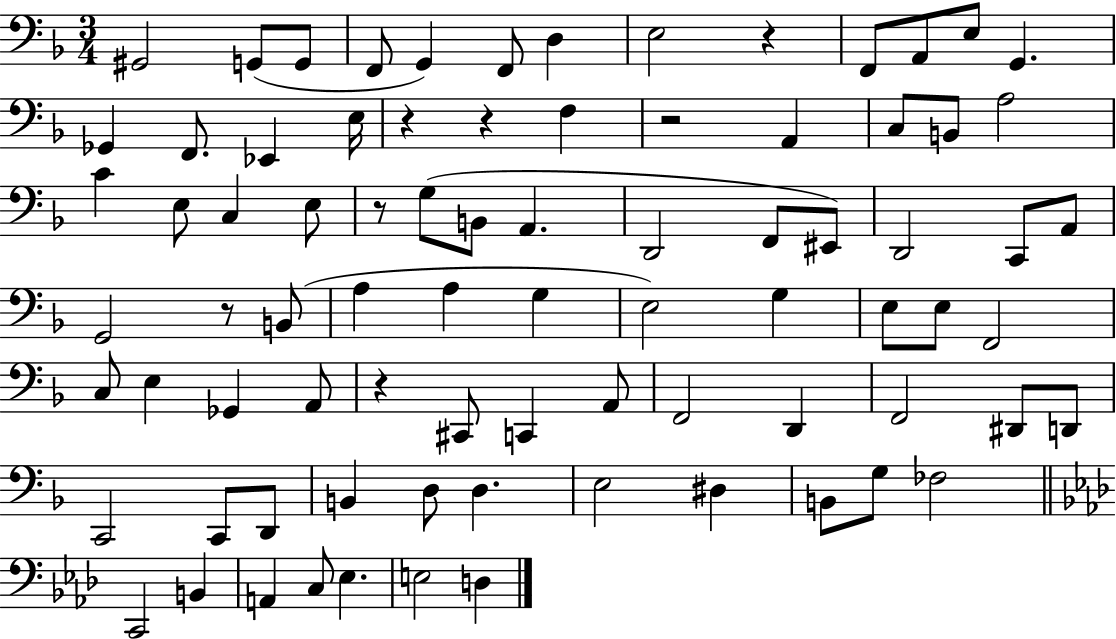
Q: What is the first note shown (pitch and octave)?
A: G#2